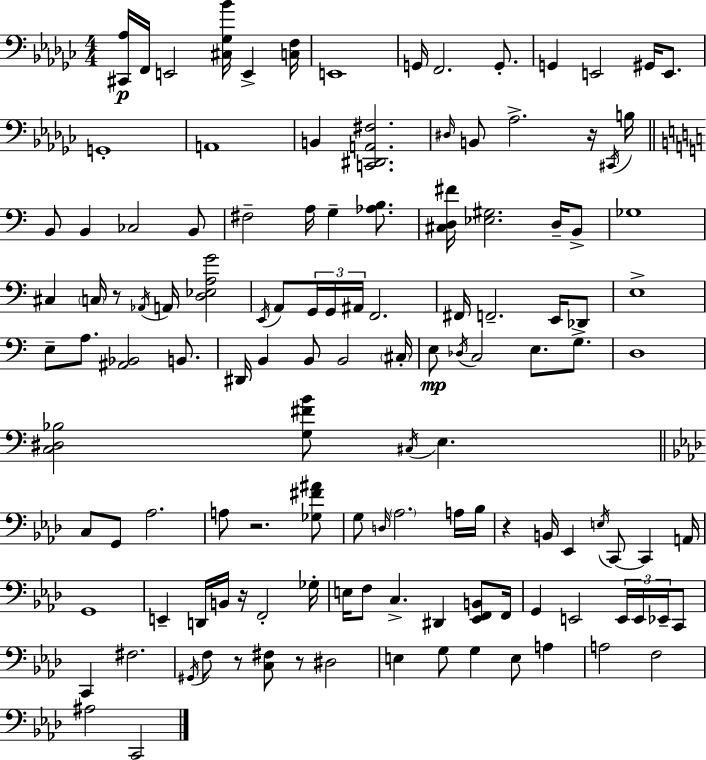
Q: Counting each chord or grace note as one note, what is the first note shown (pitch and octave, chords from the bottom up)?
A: [C#2,Ab3]